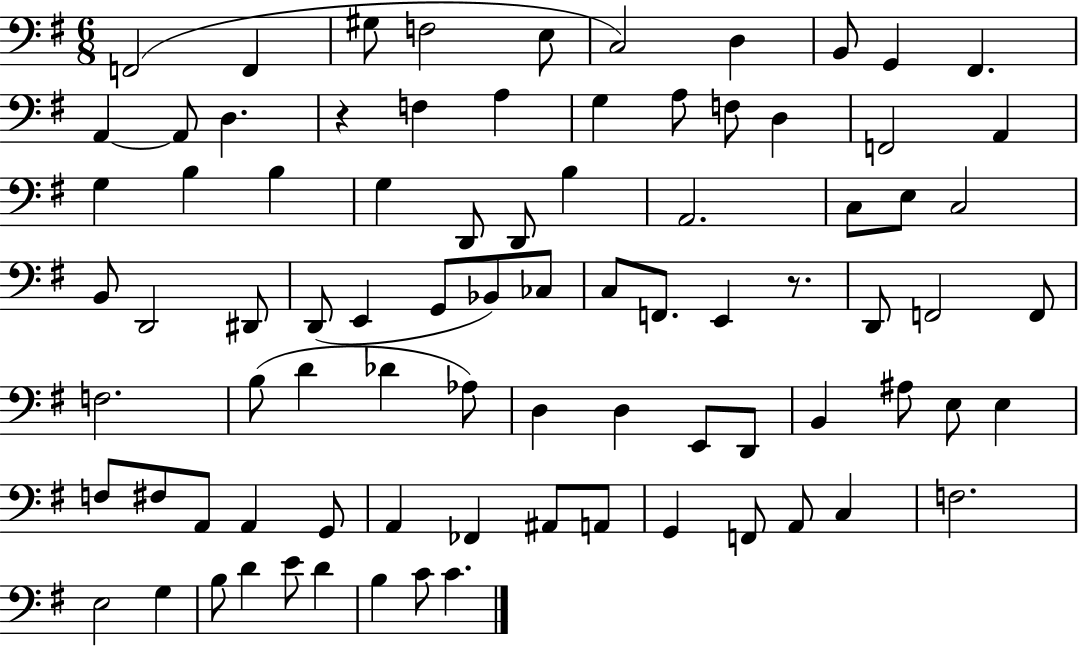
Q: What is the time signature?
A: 6/8